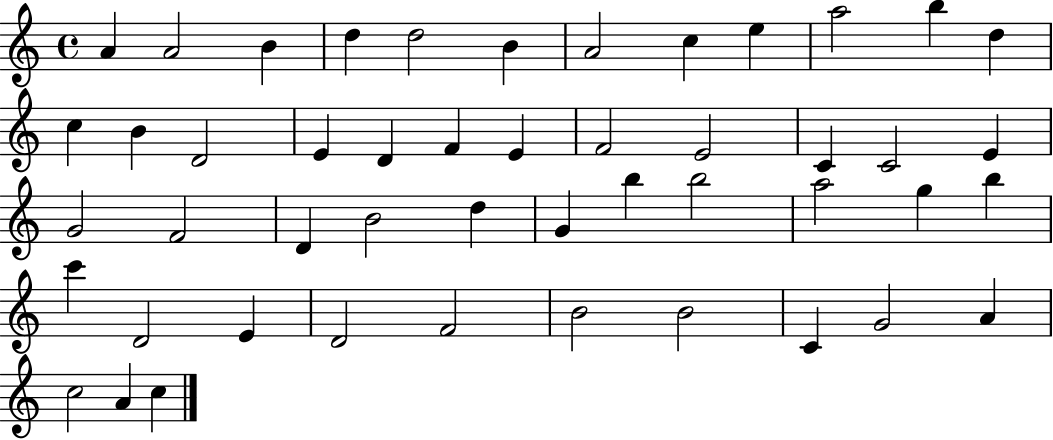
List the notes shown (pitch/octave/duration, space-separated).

A4/q A4/h B4/q D5/q D5/h B4/q A4/h C5/q E5/q A5/h B5/q D5/q C5/q B4/q D4/h E4/q D4/q F4/q E4/q F4/h E4/h C4/q C4/h E4/q G4/h F4/h D4/q B4/h D5/q G4/q B5/q B5/h A5/h G5/q B5/q C6/q D4/h E4/q D4/h F4/h B4/h B4/h C4/q G4/h A4/q C5/h A4/q C5/q